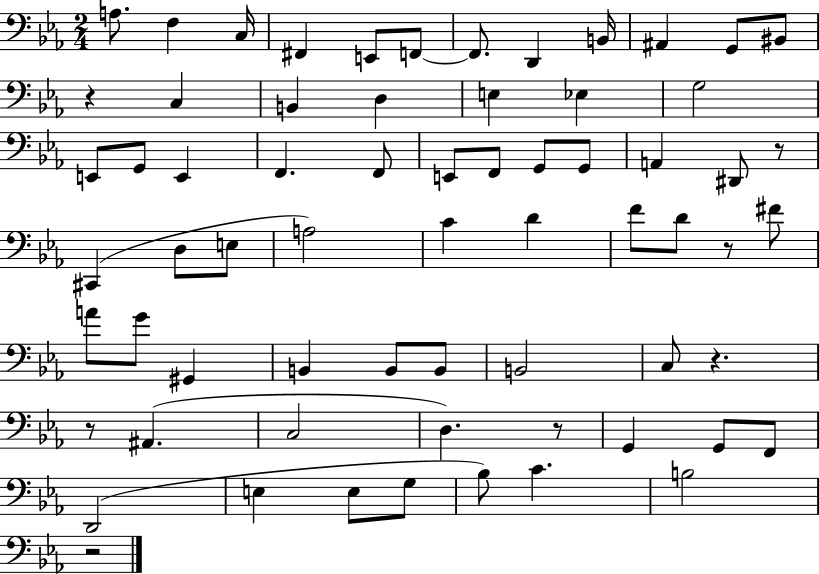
{
  \clef bass
  \numericTimeSignature
  \time 2/4
  \key ees \major
  a8. f4 c16 | fis,4 e,8 f,8~ | f,8. d,4 b,16 | ais,4 g,8 bis,8 | \break r4 c4 | b,4 d4 | e4 ees4 | g2 | \break e,8 g,8 e,4 | f,4. f,8 | e,8 f,8 g,8 g,8 | a,4 dis,8 r8 | \break cis,4( d8 e8 | a2) | c'4 d'4 | f'8 d'8 r8 fis'8 | \break a'8 g'8 gis,4 | b,4 b,8 b,8 | b,2 | c8 r4. | \break r8 ais,4.( | c2 | d4.) r8 | g,4 g,8 f,8 | \break d,2( | e4 e8 g8 | bes8) c'4. | b2 | \break r2 | \bar "|."
}